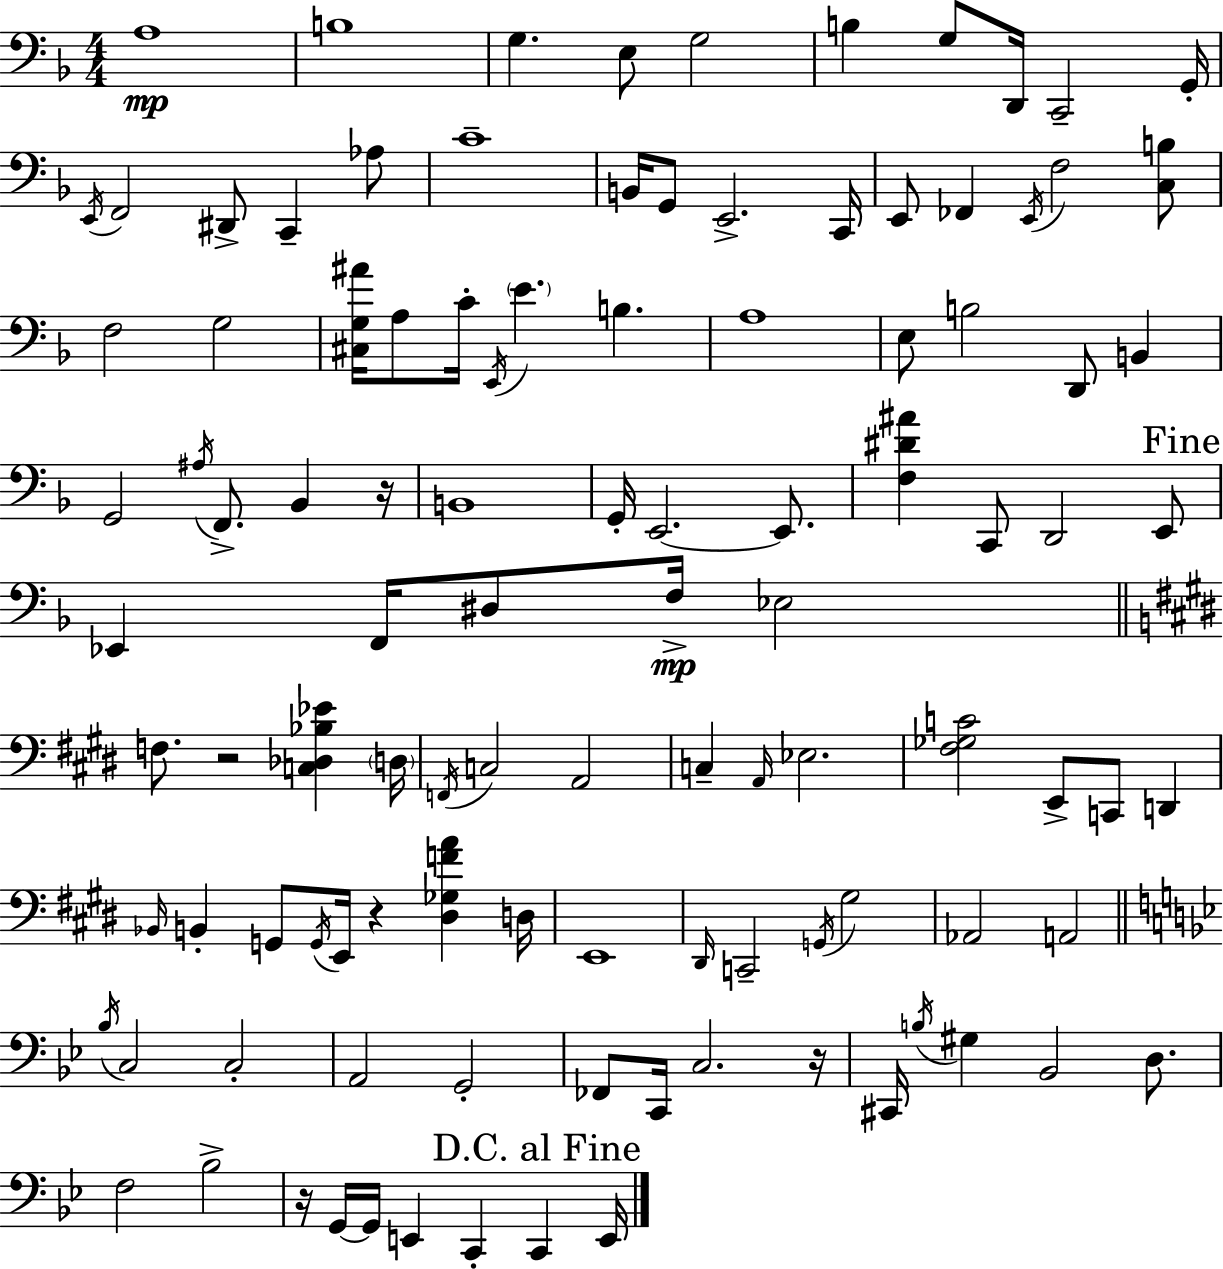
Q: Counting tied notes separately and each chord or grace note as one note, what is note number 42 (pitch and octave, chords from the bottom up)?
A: Bb2